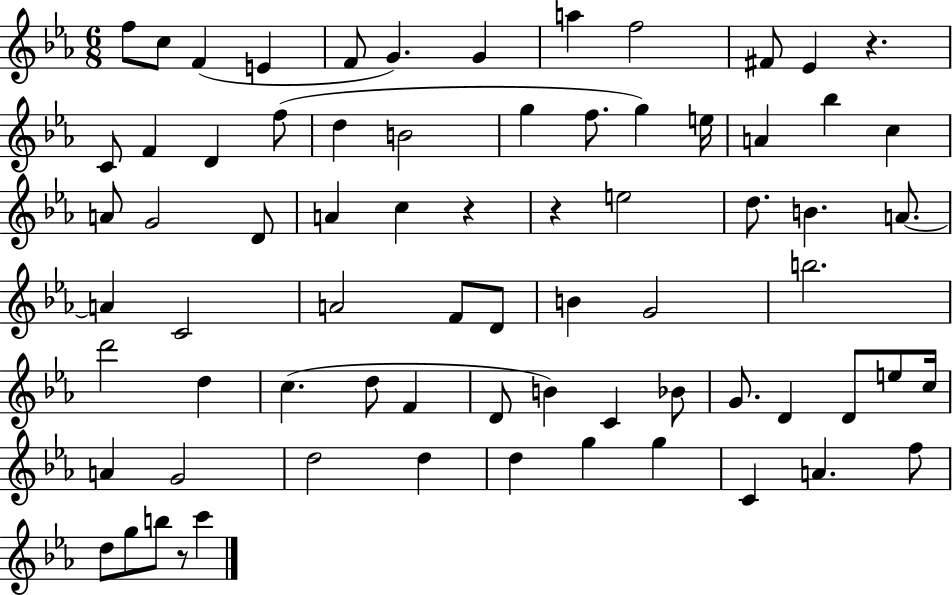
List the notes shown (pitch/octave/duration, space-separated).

F5/e C5/e F4/q E4/q F4/e G4/q. G4/q A5/q F5/h F#4/e Eb4/q R/q. C4/e F4/q D4/q F5/e D5/q B4/h G5/q F5/e. G5/q E5/s A4/q Bb5/q C5/q A4/e G4/h D4/e A4/q C5/q R/q R/q E5/h D5/e. B4/q. A4/e. A4/q C4/h A4/h F4/e D4/e B4/q G4/h B5/h. D6/h D5/q C5/q. D5/e F4/q D4/e B4/q C4/q Bb4/e G4/e. D4/q D4/e E5/e C5/s A4/q G4/h D5/h D5/q D5/q G5/q G5/q C4/q A4/q. F5/e D5/e G5/e B5/e R/e C6/q